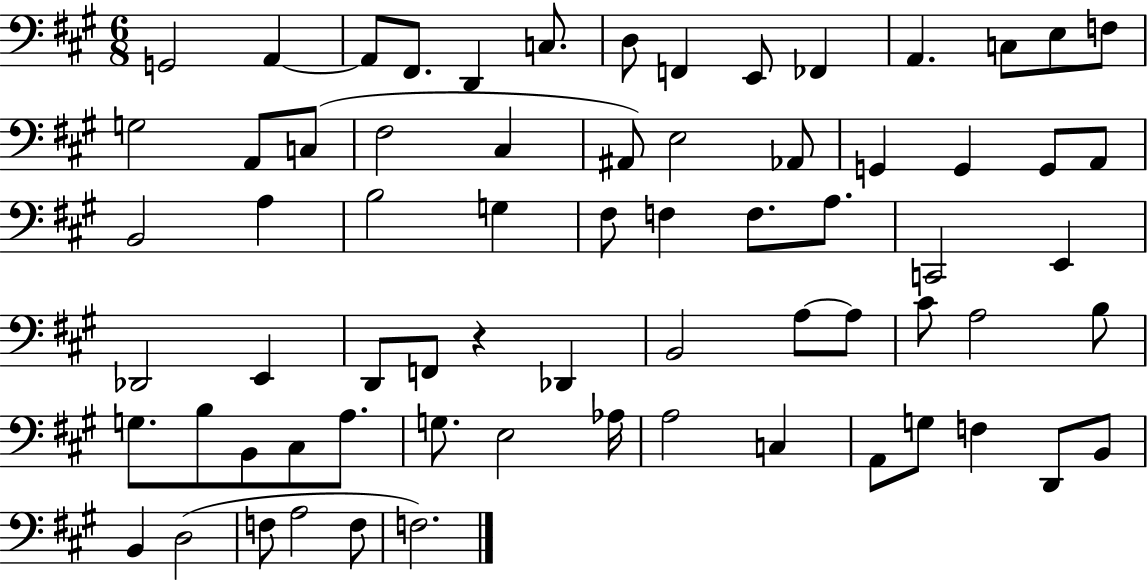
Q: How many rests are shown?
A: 1